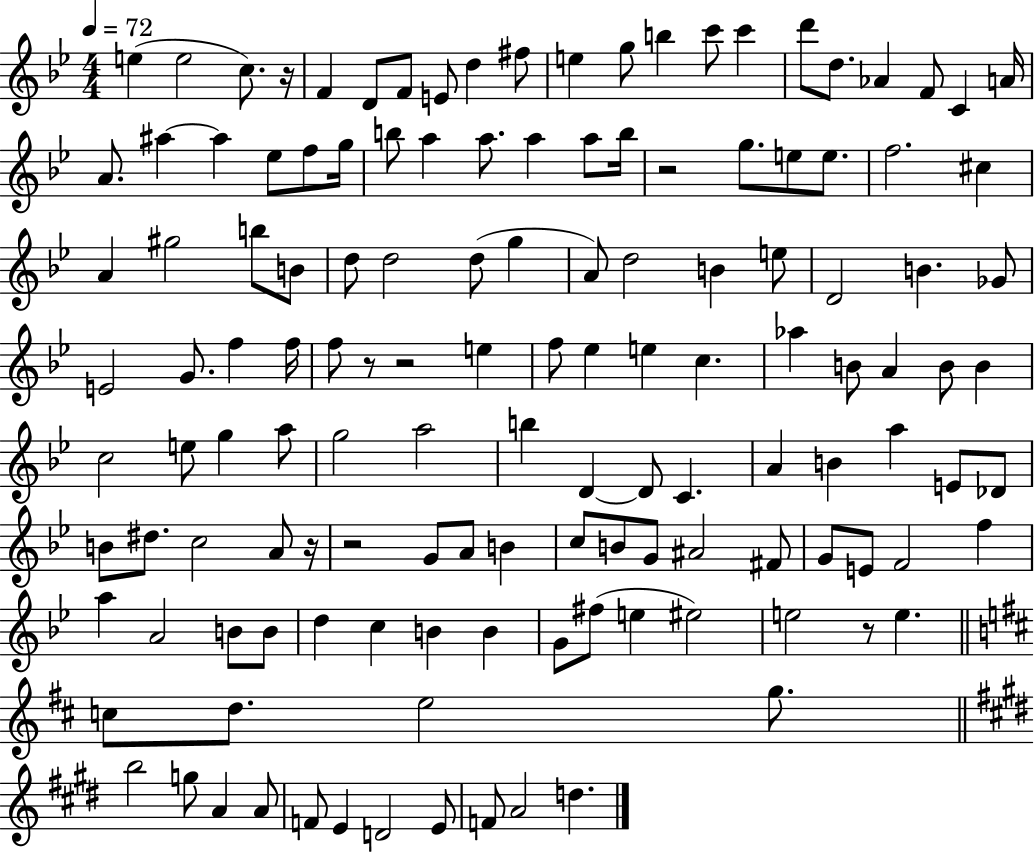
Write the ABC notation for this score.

X:1
T:
M:4/4
L:1/8
Q:1/4=72
K:Bb
(=e2 =e4 c3/2) z/2 | F2 D F =E d2 ^f | =e2 g =b2 c' c'2 | d' d3/2 _A2 F C2 =A/2 |
A3/2 ^a2- ^a2 e f g/2 | =b a2 a3/2 a2 a =b/2 | z4 g3/2 =e =e3/2 | f6 ^c2 |
A2 ^g4 =b =B | d d4 (d g2 | A) d4 =B2 =e | D4 =B3 _G |
=E4 G3/2 f2 f/2 | f z z4 =e2 | f e2 =e2 c3 | _a2 =B =A2 =B =B2 |
c4 =e g2 a | g4 a4 | =b2 D2- D C3 | A2 =B2 a2 =E _D |
=B ^d3/2 c4 A z/2 | z4 G A =B2 | c =B G ^A4 ^F | G =E F4 f2 |
a2 A4 =B =B | d2 c2 =B2 =B2 | G (^f =e2 ^e4) | =e4 z =e3 ||
K:Bm
=c d3/2 e4 g3/2 ||
K:E
b4 =g A2 A | =F E2 =D4 E | =F A4 =d3 |]